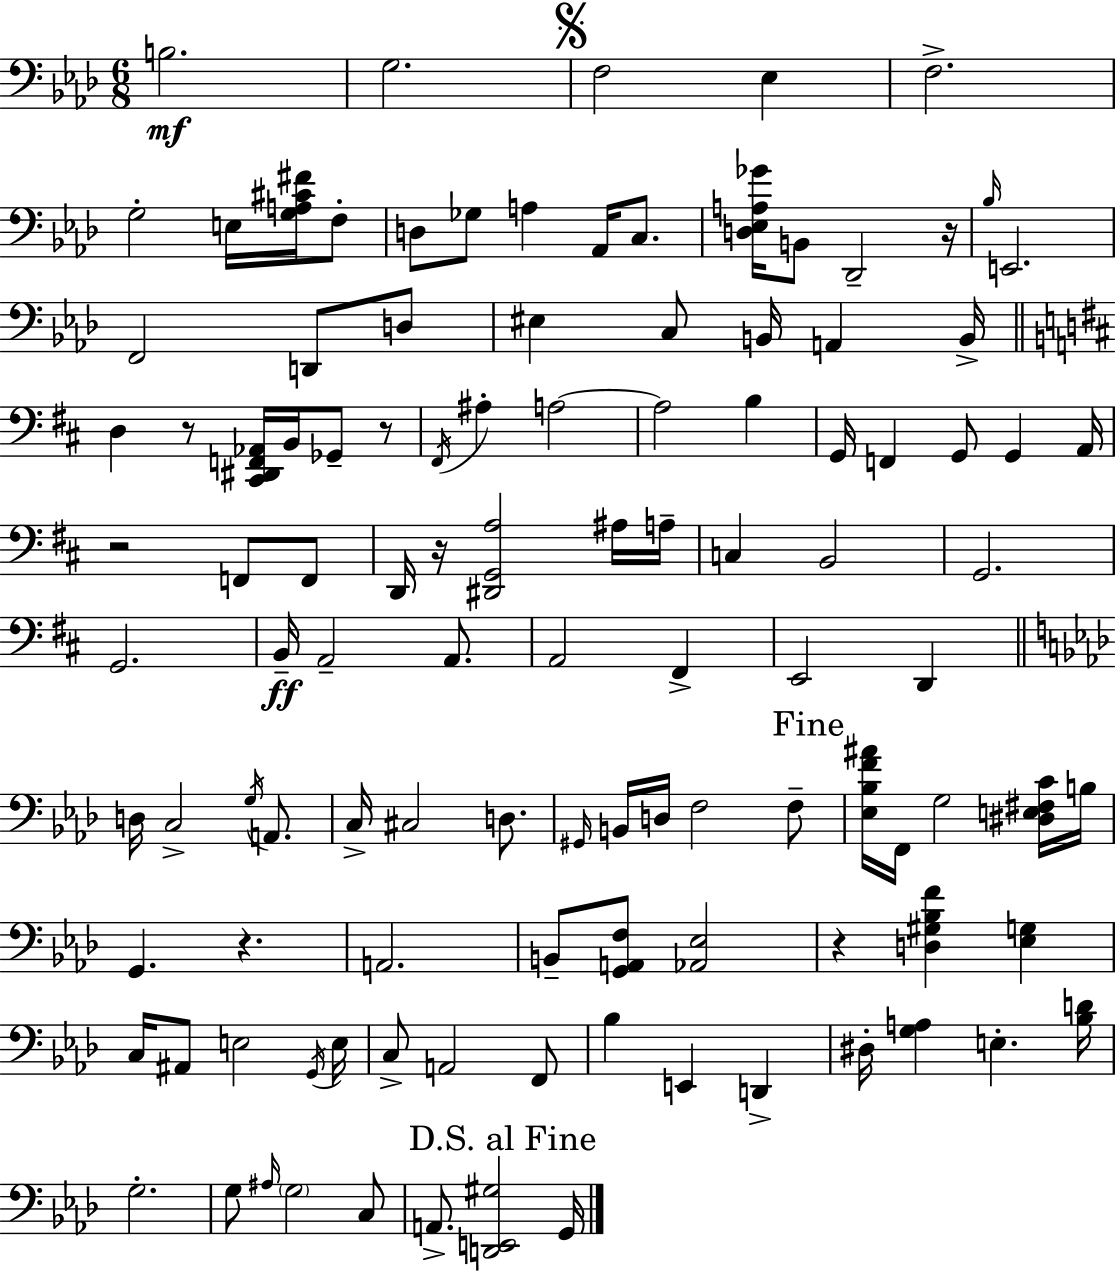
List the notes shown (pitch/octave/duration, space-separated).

B3/h. G3/h. F3/h Eb3/q F3/h. G3/h E3/s [G3,A3,C#4,F#4]/s F3/e D3/e Gb3/e A3/q Ab2/s C3/e. [D3,Eb3,A3,Gb4]/s B2/e Db2/h R/s {Bb3/s} E2/h. F2/h D2/e D3/e E#3/q C3/e B2/s A2/q B2/s D3/q R/e [C#2,D#2,F2,Ab2]/s B2/s Gb2/e R/e {F#2/s} A#3/q A3/h A3/h B3/q G2/s F2/q G2/e G2/q A2/s R/h F2/e F2/e D2/s R/s [D#2,G2,A3]/h A#3/s A3/s C3/q B2/h G2/h. G2/h. B2/s A2/h A2/e. A2/h F#2/q E2/h D2/q D3/s C3/h {G3/s} A2/e. C3/s C#3/h D3/e. {G#2/s} B2/s D3/s F3/h F3/e [Eb3,Bb3,F4,A#4]/s F2/s G3/h [D#3,E3,F#3,C4]/s B3/s G2/q. R/q. A2/h. B2/e [G2,A2,F3]/e [Ab2,Eb3]/h R/q [D3,G#3,Bb3,F4]/q [Eb3,G3]/q C3/s A#2/e E3/h {G2/s} E3/s C3/e A2/h F2/e Bb3/q E2/q D2/q D#3/s [G3,A3]/q E3/q. [Bb3,D4]/s G3/h. G3/e {A#3/s} G3/h C3/e A2/e. [D2,E2,G#3]/h G2/s